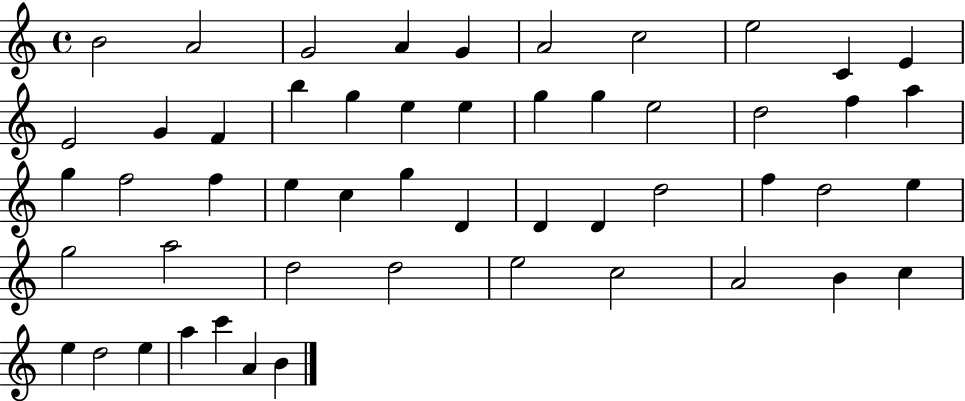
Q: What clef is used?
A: treble